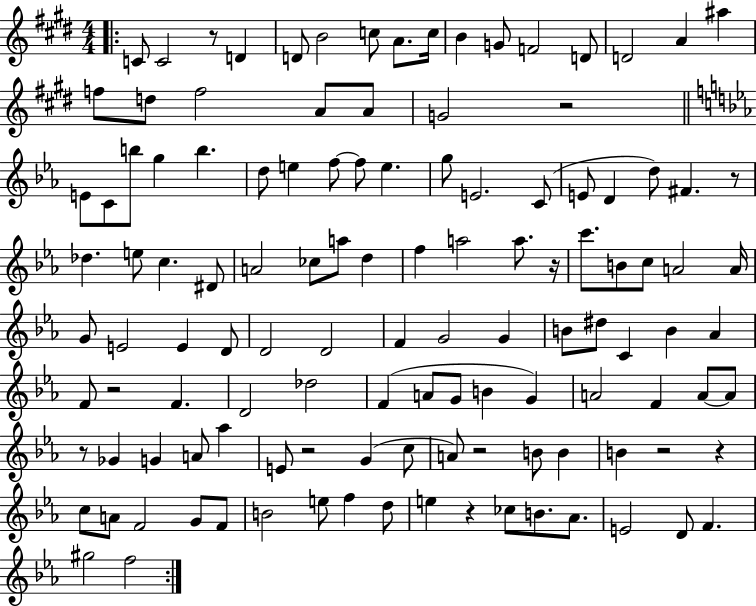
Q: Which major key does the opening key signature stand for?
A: E major